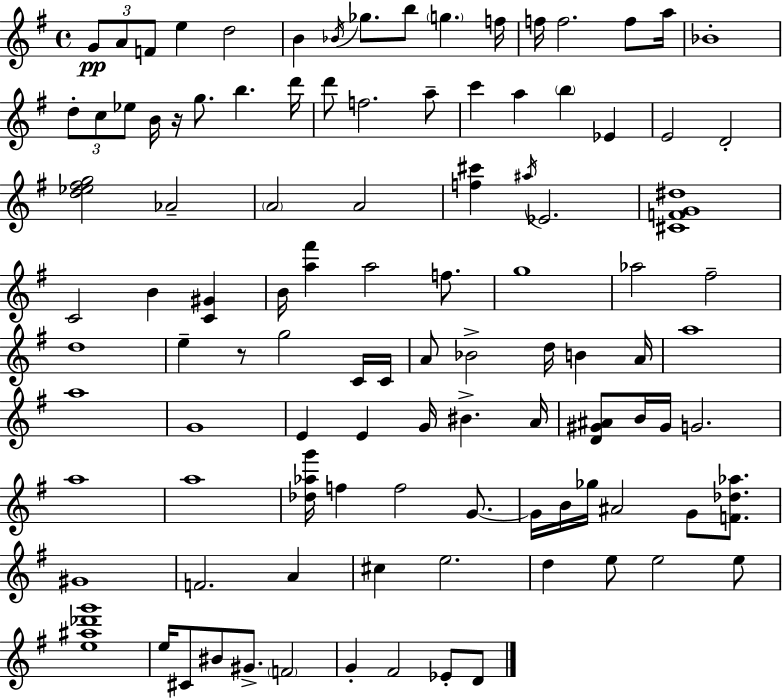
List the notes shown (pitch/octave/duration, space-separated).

3(G4/e A4/e F4/e) E5/q D5/h B4/q {Bb4/s} Gb5/e. B5/e G5/q. F5/s F5/s F5/h. F5/e A5/s Bb4/w 3(D5/e C5/e Eb5/e) B4/s R/s G5/e. B5/q. D6/s D6/e F5/h. A5/e C6/q A5/q B5/q Eb4/q E4/h D4/h [D5,Eb5,F#5,G5]/h Ab4/h A4/h A4/h [F5,C#6]/q {A#5/s} Eb4/h. [C#4,F4,G4,D#5]/w C4/h B4/q [C4,G#4]/q B4/s [A5,F#6]/q A5/h F5/e. G5/w Ab5/h F#5/h D5/w E5/q R/e G5/h C4/s C4/s A4/e Bb4/h D5/s B4/q A4/s A5/w A5/w G4/w E4/q E4/q G4/s B#4/q. A4/s [D4,G#4,A#4]/e B4/s G#4/s G4/h. A5/w A5/w [Db5,Ab5,G6]/s F5/q F5/h G4/e. G4/s B4/s Gb5/s A#4/h G4/e [F4,Db5,Ab5]/e. G#4/w F4/h. A4/q C#5/q E5/h. D5/q E5/e E5/h E5/e [E5,A#5,Db6,G6]/w E5/s C#4/e B#4/e G#4/e. F4/h G4/q F#4/h Eb4/e D4/e